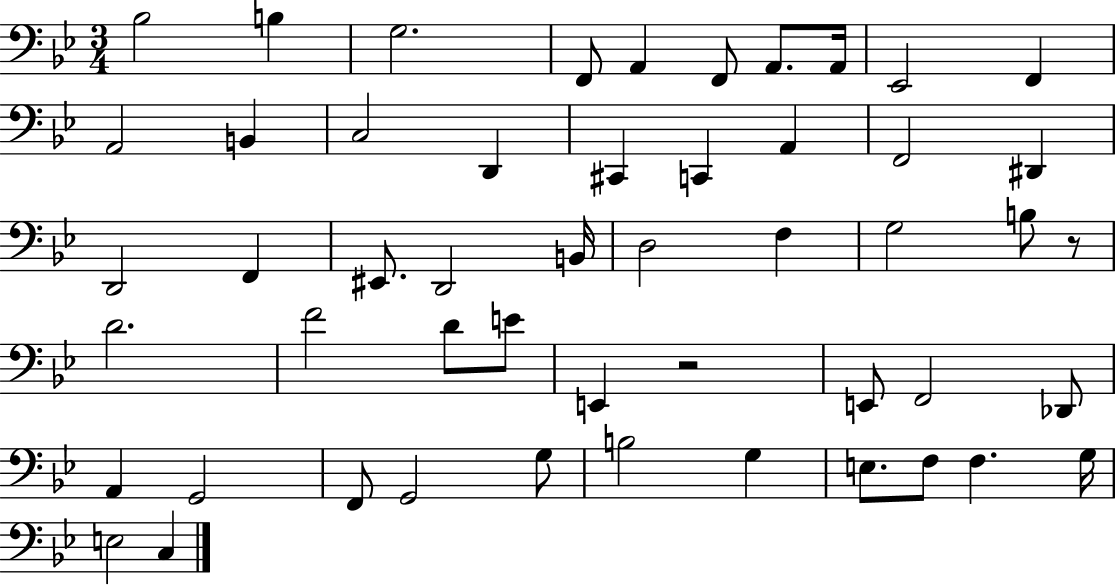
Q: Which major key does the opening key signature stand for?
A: Bb major